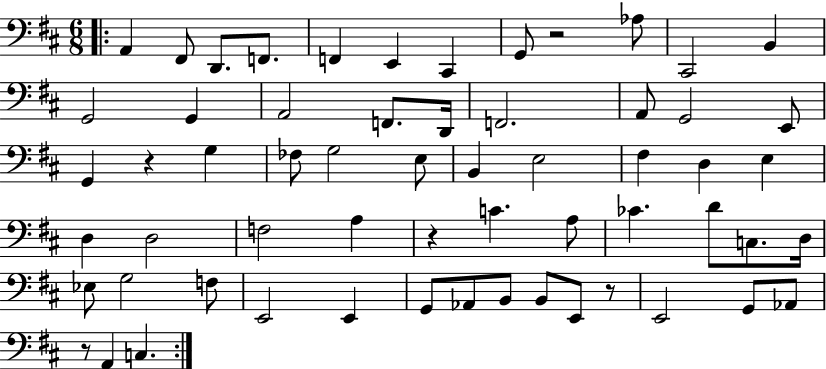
{
  \clef bass
  \numericTimeSignature
  \time 6/8
  \key d \major
  \repeat volta 2 { \bar ".|:" a,4 fis,8 d,8. f,8. | f,4 e,4 cis,4 | g,8 r2 aes8 | cis,2 b,4 | \break g,2 g,4 | a,2 f,8. d,16 | f,2. | a,8 g,2 e,8 | \break g,4 r4 g4 | fes8 g2 e8 | b,4 e2 | fis4 d4 e4 | \break d4 d2 | f2 a4 | r4 c'4. a8 | ces'4. d'8 c8. d16 | \break ees8 g2 f8 | e,2 e,4 | g,8 aes,8 b,8 b,8 e,8 r8 | e,2 g,8 aes,8 | \break r8 a,4 c4. | }
}